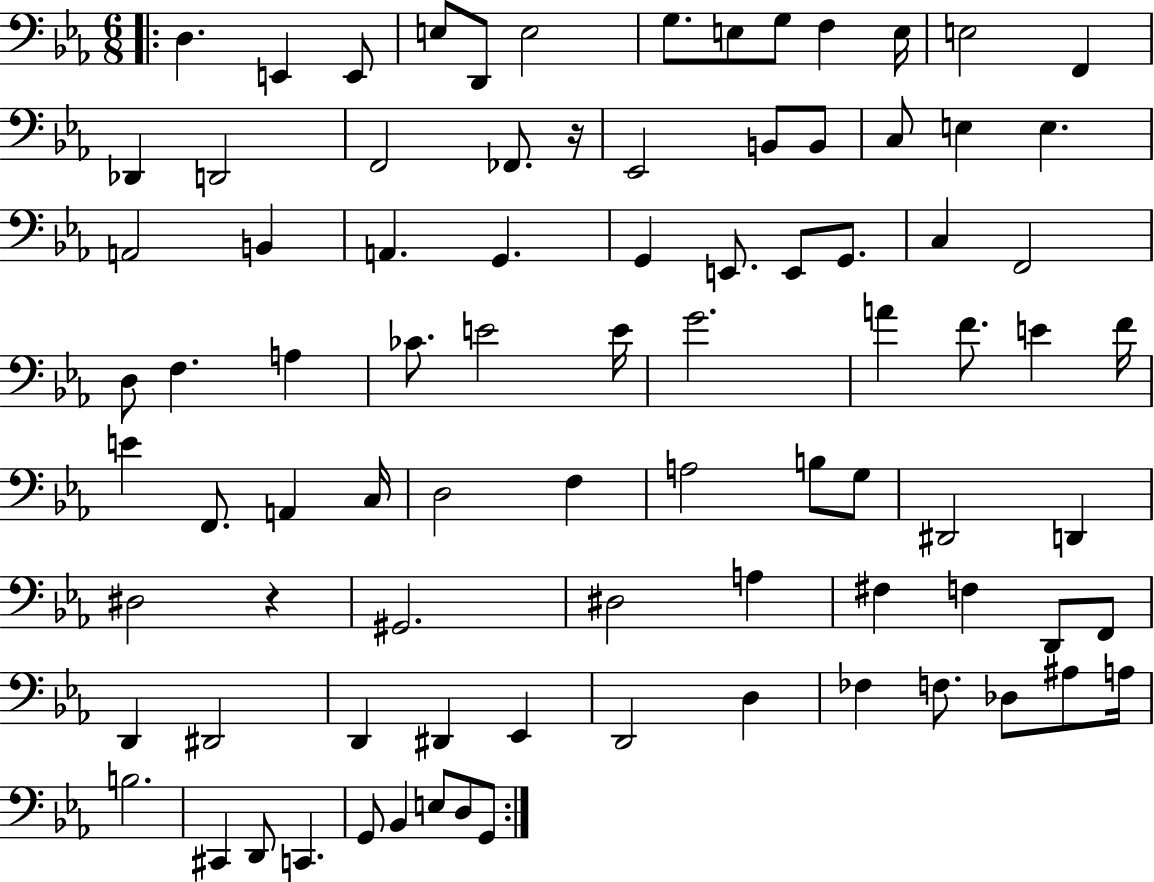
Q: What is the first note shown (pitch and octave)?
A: D3